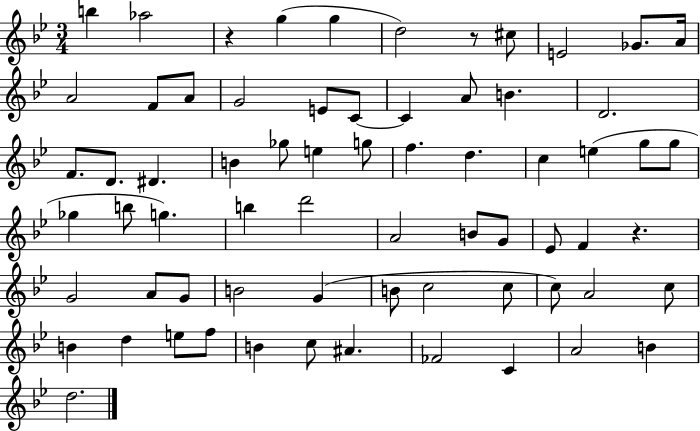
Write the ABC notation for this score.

X:1
T:
M:3/4
L:1/8
K:Bb
=b2 _a4 | z2 (g2 g2 | d4) z ^c | =E4 _G3/2 A/2 |
A4 F A | G4 =E C- | C2 A =B3 | D6 |
F3/2 D3/2 ^D3 | =B2 _g =e2 =g | f3 d3 | c2 (=e2 g g |
_g2 =b =g3) | =b2 d'4 | A4 =B G | E F2 z3 |
G4 A G | =B4 (G2 | =B c4 c | c) A4 c |
=B2 d2 =e f | =B2 c ^A3 | _F4 C2 | A4 =B2 |
d6 |]